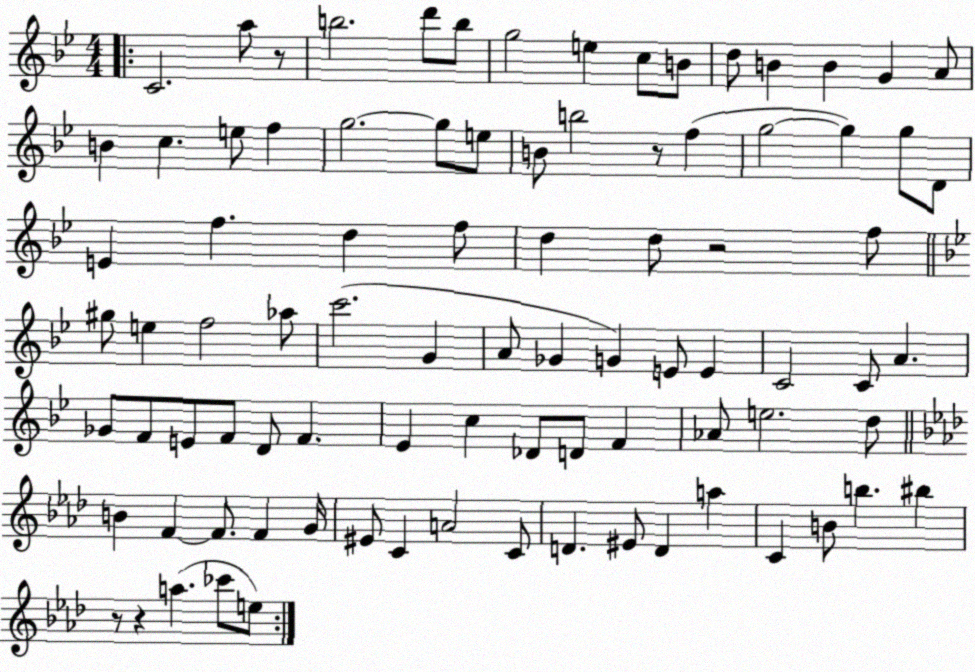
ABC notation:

X:1
T:
M:4/4
L:1/8
K:Bb
|: C6 a z | =b6 d' =b | g4 =e2 c =B | d =B2 =B2 G2 A |
=B2 c3 =e f2 | g6- g =e | =B =b4 z (f2 | g4- g2) g D |
=E2 f3 d2 f | d2 d z4 f ||
K:Bb
^g =e2 f4 _a | (c'6 G2 | A _G2 =G2) =E =E2 | C4 C A3 |
_G F =E F D F3 | E2 c2 _D =D F2 | _A =e6 d ||
K:Ab
=B2 F2- F3/2 F2 G/2 | ^E C2 =A4 C | =D3 ^E =D2 =a2 | C2 =B =b3 ^b2 |
z z2 (=a3 _c' =e) :|